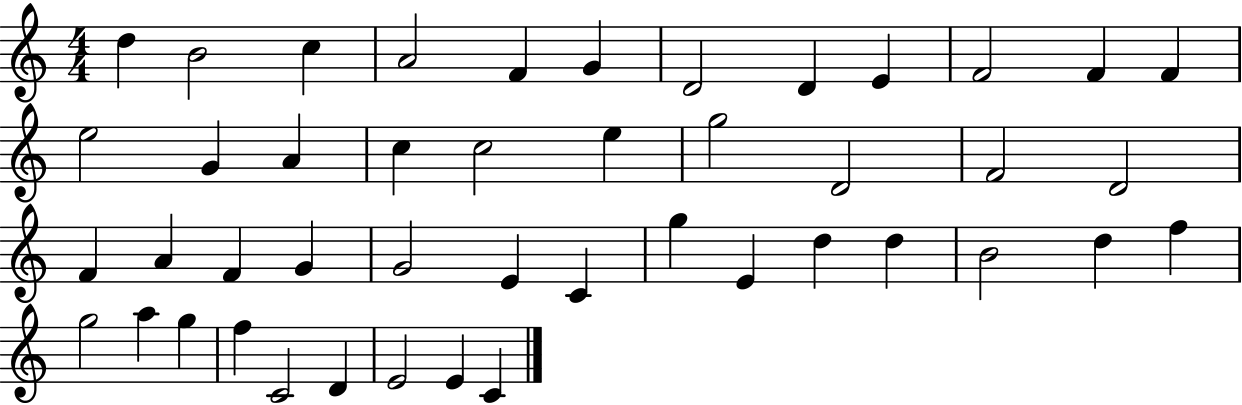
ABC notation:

X:1
T:
M:4/4
L:1/8
K:C
d2 B4 c2 | A4 F2 G2 | D4 D2 E2 | F4 F2 F2 |
e4 G2 A2 | c2 c4 e2 | g4 D4 | F4 D4 |
F2 A2 F2 G2 | G4 E2 C2 | g2 E2 d2 d2 | B4 d2 f2 |
g4 a2 g2 | f2 C4 D2 | E4 E2 C2 |]